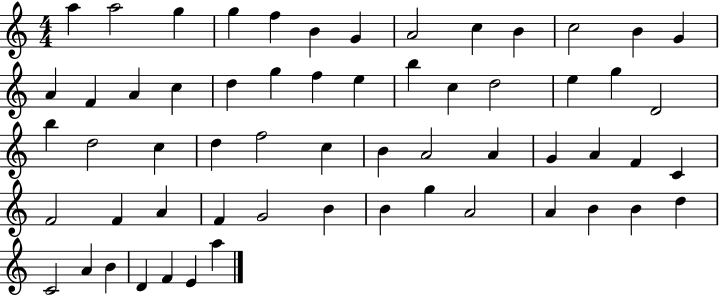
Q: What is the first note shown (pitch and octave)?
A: A5